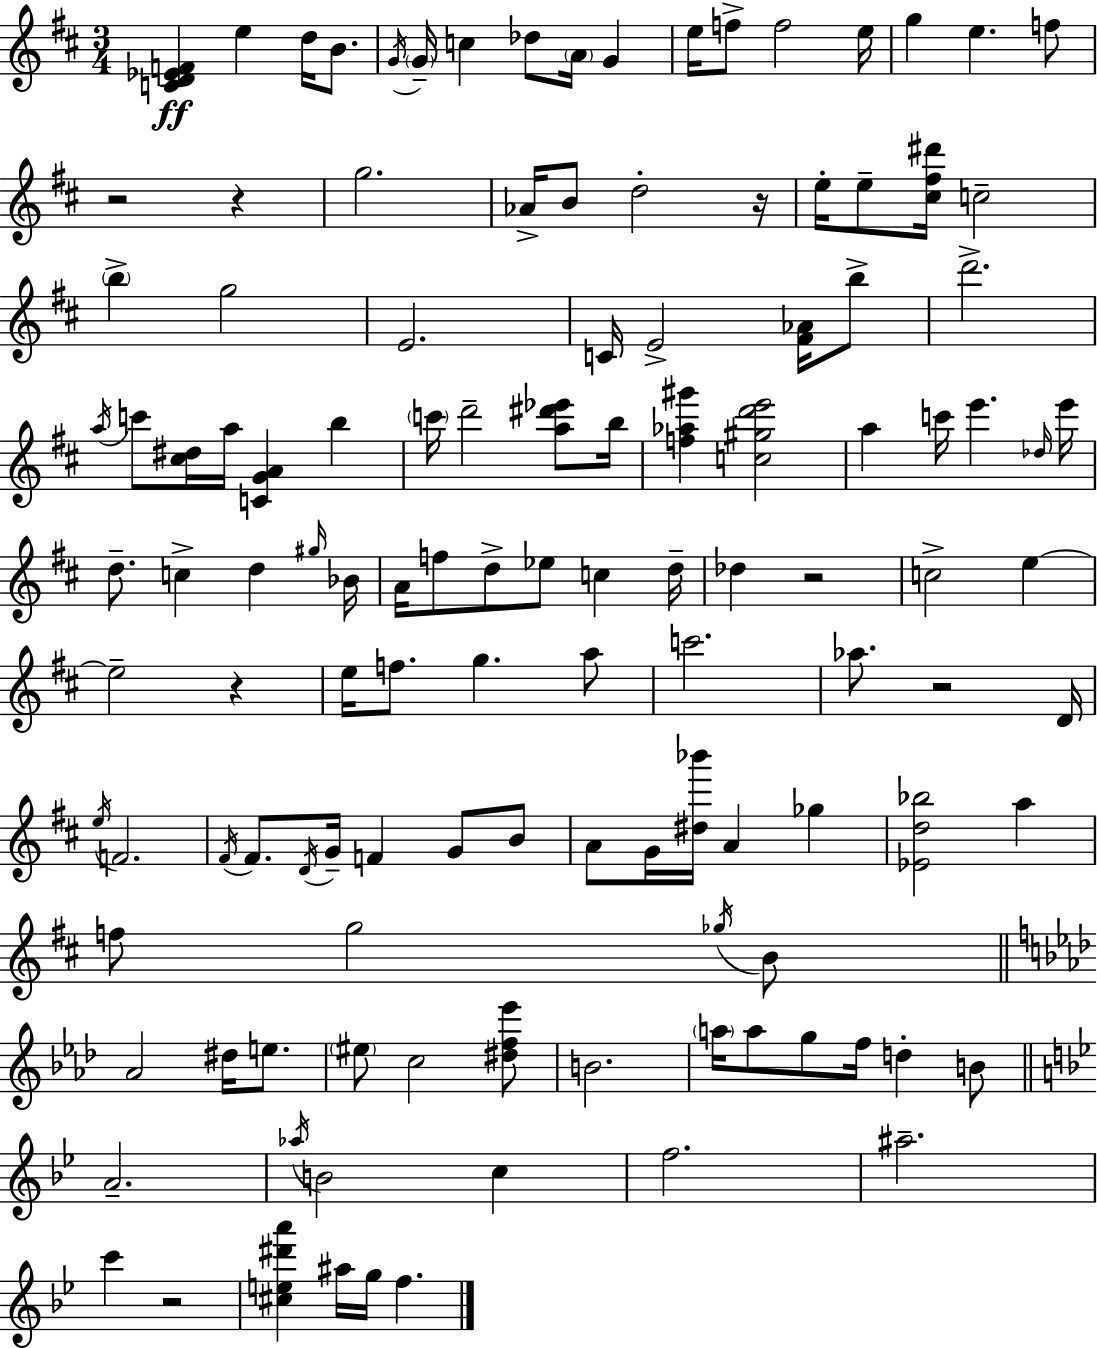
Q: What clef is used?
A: treble